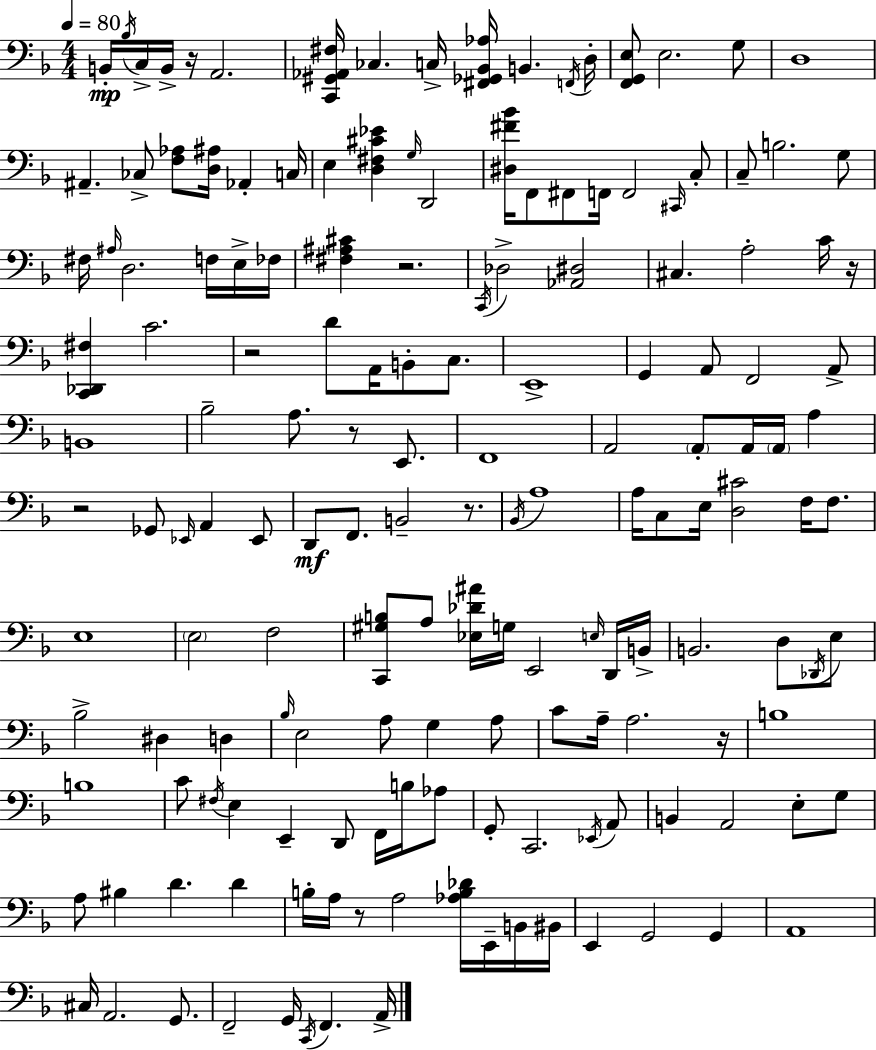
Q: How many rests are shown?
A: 9